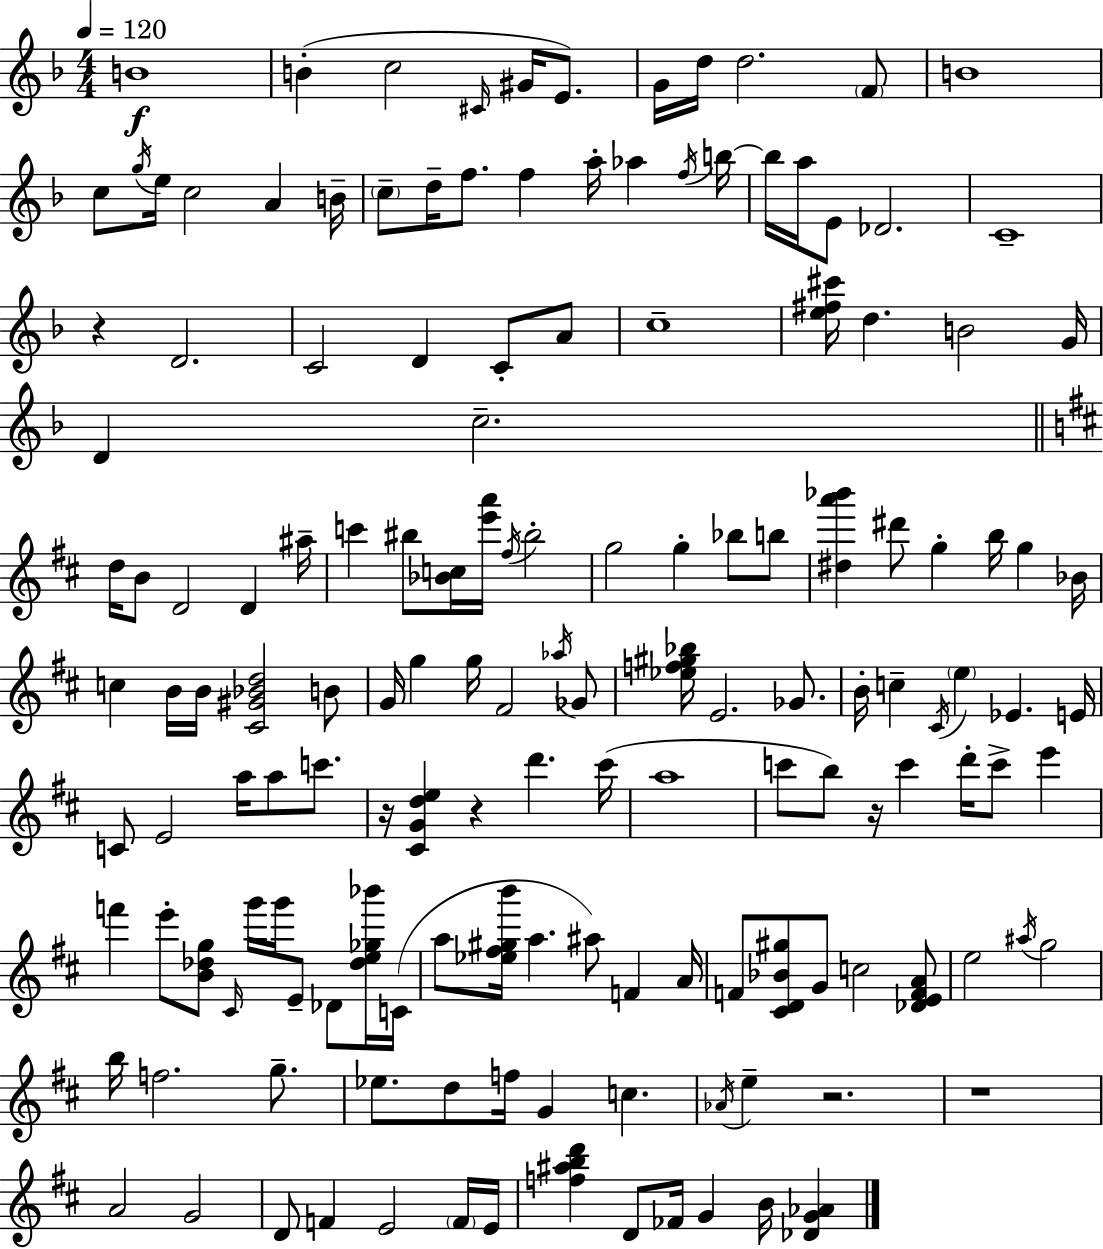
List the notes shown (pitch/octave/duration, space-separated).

B4/w B4/q C5/h {C#4/s} G#4/s E4/e. G4/s D5/s D5/h. F4/e B4/w C5/e {G5/s} E5/s C5/h A4/q B4/s C5/e D5/s F5/e. F5/q A5/s Ab5/q {F5/s} B5/s B5/s A5/s E4/e Db4/h. C4/w R/q D4/h. C4/h D4/q C4/e A4/e C5/w [E5,F#5,C#6]/s D5/q. B4/h G4/s D4/q C5/h. D5/s B4/e D4/h D4/q A#5/s C6/q B#5/e [Bb4,C5]/s [E6,A6]/s {F#5/s} B#5/h G5/h G5/q Bb5/e B5/e [D#5,A6,Bb6]/q D#6/e G5/q B5/s G5/q Bb4/s C5/q B4/s B4/s [C#4,G#4,Bb4,D5]/h B4/e G4/s G5/q G5/s F#4/h {Ab5/s} Gb4/e [Eb5,F5,G#5,Bb5]/s E4/h. Gb4/e. B4/s C5/q {C#4/s} E5/q Eb4/q. E4/s C4/e E4/h A5/s A5/e C6/e. R/s [C#4,G4,D5,E5]/q R/q D6/q. C#6/s A5/w C6/e B5/e R/s C6/q D6/s C6/e E6/q F6/q E6/e [B4,Db5,G5]/e {C#4/s} G6/s G6/s E4/e Db4/e [Db5,E5,Gb5,Bb6]/s C4/s A5/e [Eb5,F#5,G#5,B6]/s A5/q. A#5/e F4/q A4/s F4/e [C#4,D4,Bb4,G#5]/e G4/e C5/h [Db4,E4,F4,A4]/e E5/h {A#5/s} G5/h B5/s F5/h. G5/e. Eb5/e. D5/e F5/s G4/q C5/q. {Ab4/s} E5/q R/h. R/w A4/h G4/h D4/e F4/q E4/h F4/s E4/s [F5,A#5,B5,D6]/q D4/e Fb4/s G4/q B4/s [Db4,G4,Ab4]/q